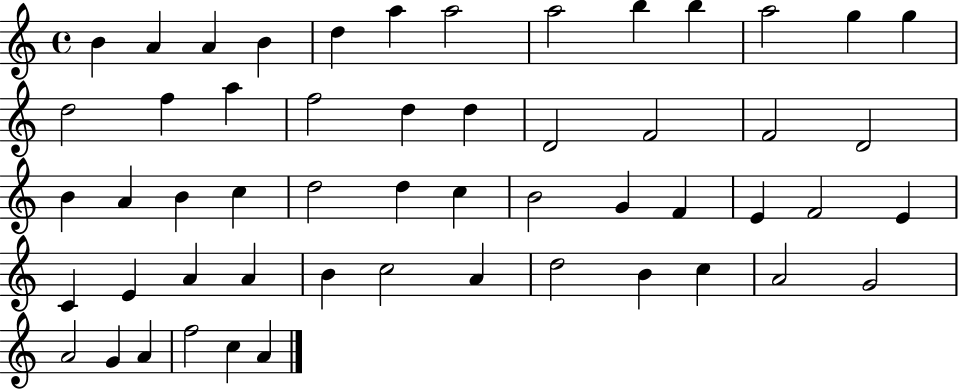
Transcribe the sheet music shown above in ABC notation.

X:1
T:
M:C
L:1/8
K:C
B2 A2 A2 B2 | d2 a2 a4 | a4 b2 b2 | a4 g2 g2 |
d4 f2 a2 | f4 d2 d2 | D4 F4 | F4 D4 |
B2 A2 B2 c2 | d4 d2 c2 | B4 G2 F2 | E2 F4 E2 |
C2 E2 A2 A2 | B2 c4 A2 | d4 B2 c2 | A4 G4 |
A4 G2 A2 | f4 c2 A2 |]